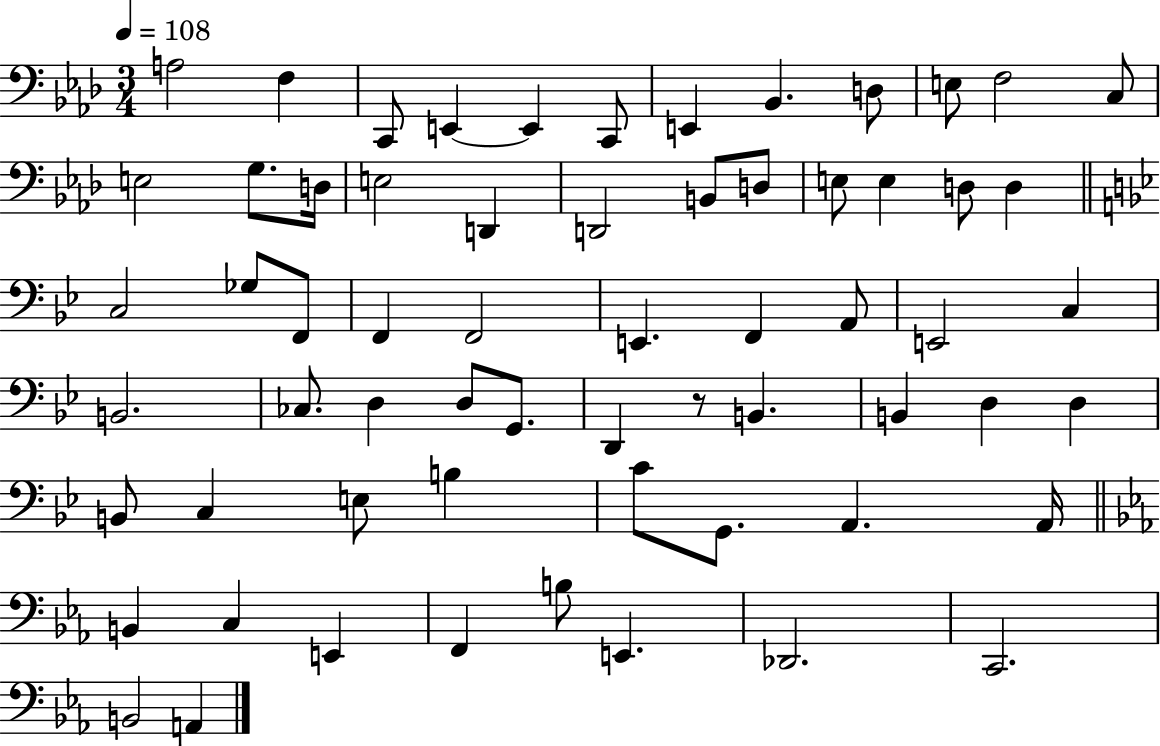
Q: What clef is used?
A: bass